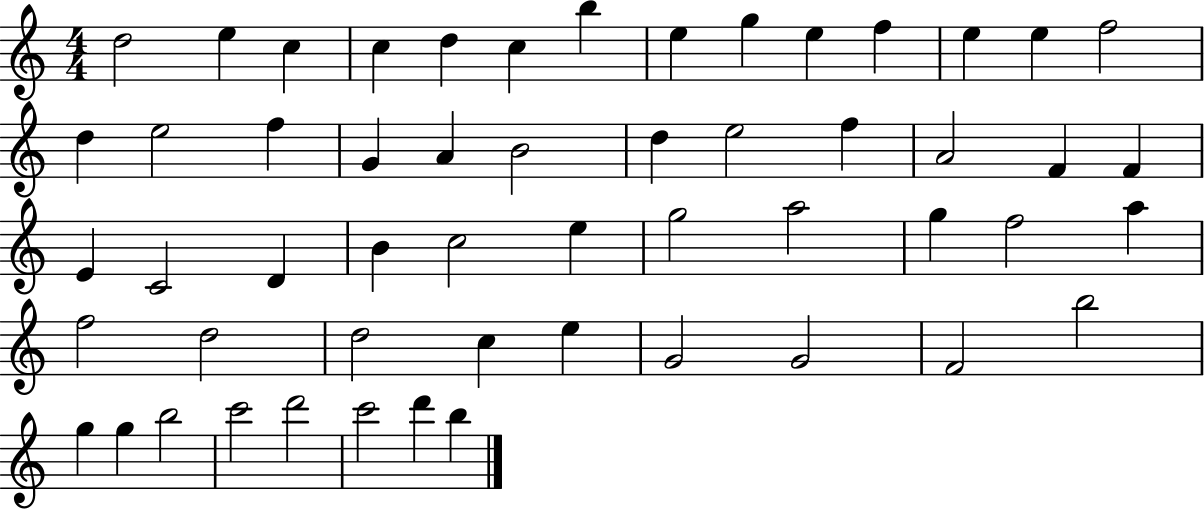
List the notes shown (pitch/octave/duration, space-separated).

D5/h E5/q C5/q C5/q D5/q C5/q B5/q E5/q G5/q E5/q F5/q E5/q E5/q F5/h D5/q E5/h F5/q G4/q A4/q B4/h D5/q E5/h F5/q A4/h F4/q F4/q E4/q C4/h D4/q B4/q C5/h E5/q G5/h A5/h G5/q F5/h A5/q F5/h D5/h D5/h C5/q E5/q G4/h G4/h F4/h B5/h G5/q G5/q B5/h C6/h D6/h C6/h D6/q B5/q